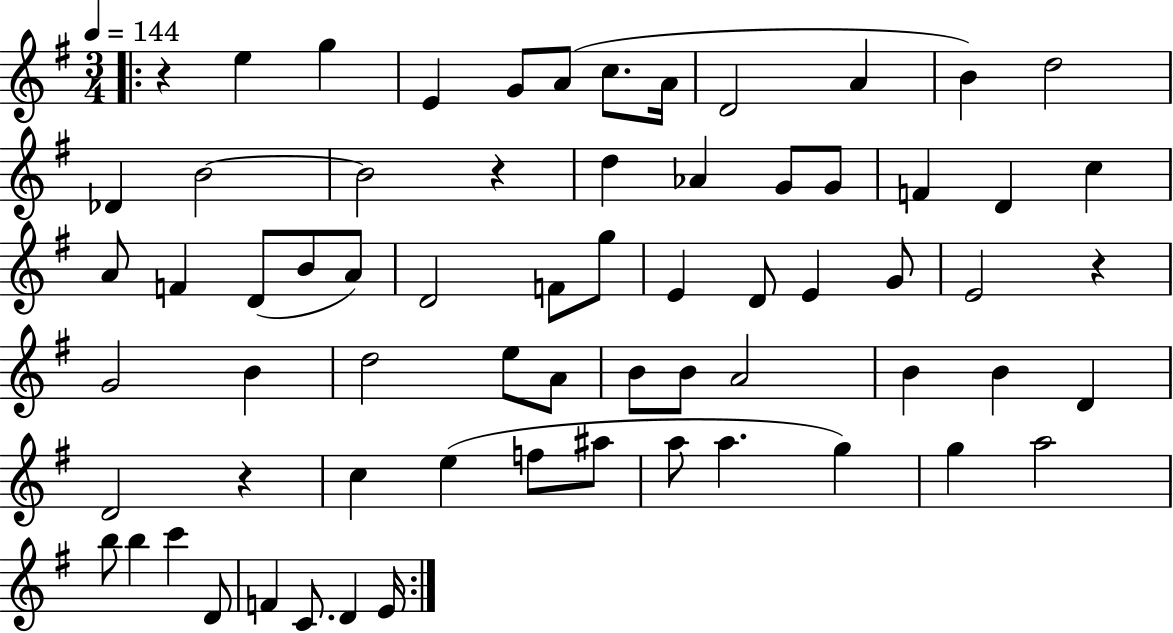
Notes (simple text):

R/q E5/q G5/q E4/q G4/e A4/e C5/e. A4/s D4/h A4/q B4/q D5/h Db4/q B4/h B4/h R/q D5/q Ab4/q G4/e G4/e F4/q D4/q C5/q A4/e F4/q D4/e B4/e A4/e D4/h F4/e G5/e E4/q D4/e E4/q G4/e E4/h R/q G4/h B4/q D5/h E5/e A4/e B4/e B4/e A4/h B4/q B4/q D4/q D4/h R/q C5/q E5/q F5/e A#5/e A5/e A5/q. G5/q G5/q A5/h B5/e B5/q C6/q D4/e F4/q C4/e. D4/q E4/s